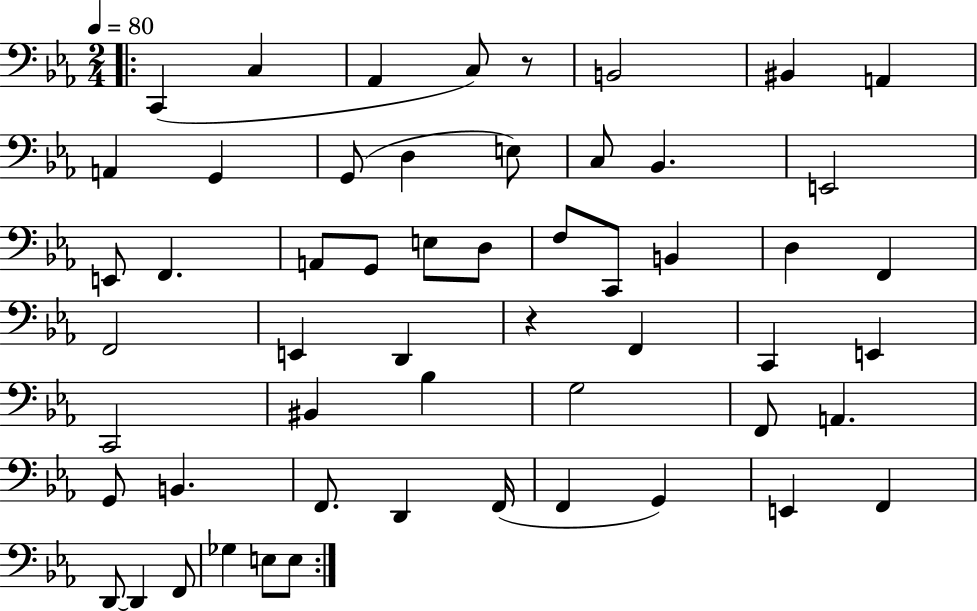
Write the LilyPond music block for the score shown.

{
  \clef bass
  \numericTimeSignature
  \time 2/4
  \key ees \major
  \tempo 4 = 80
  \repeat volta 2 { \bar ".|:" c,4( c4 | aes,4 c8) r8 | b,2 | bis,4 a,4 | \break a,4 g,4 | g,8( d4 e8) | c8 bes,4. | e,2 | \break e,8 f,4. | a,8 g,8 e8 d8 | f8 c,8 b,4 | d4 f,4 | \break f,2 | e,4 d,4 | r4 f,4 | c,4 e,4 | \break c,2 | bis,4 bes4 | g2 | f,8 a,4. | \break g,8 b,4. | f,8. d,4 f,16( | f,4 g,4) | e,4 f,4 | \break d,8~ d,4 f,8 | ges4 e8 e8 | }
}